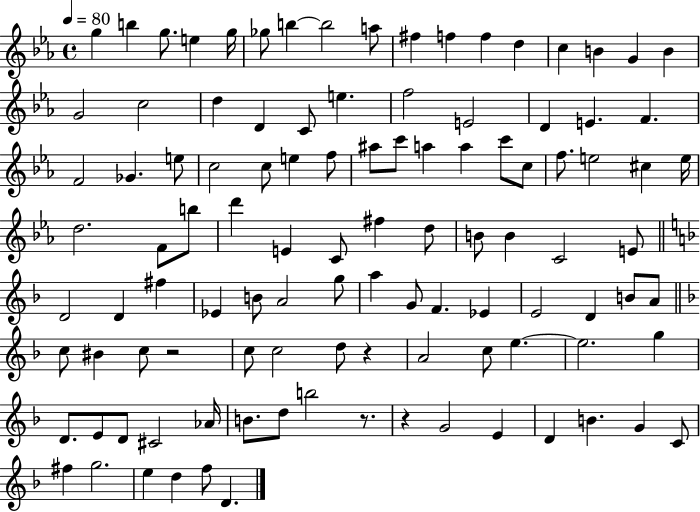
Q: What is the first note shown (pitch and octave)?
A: G5